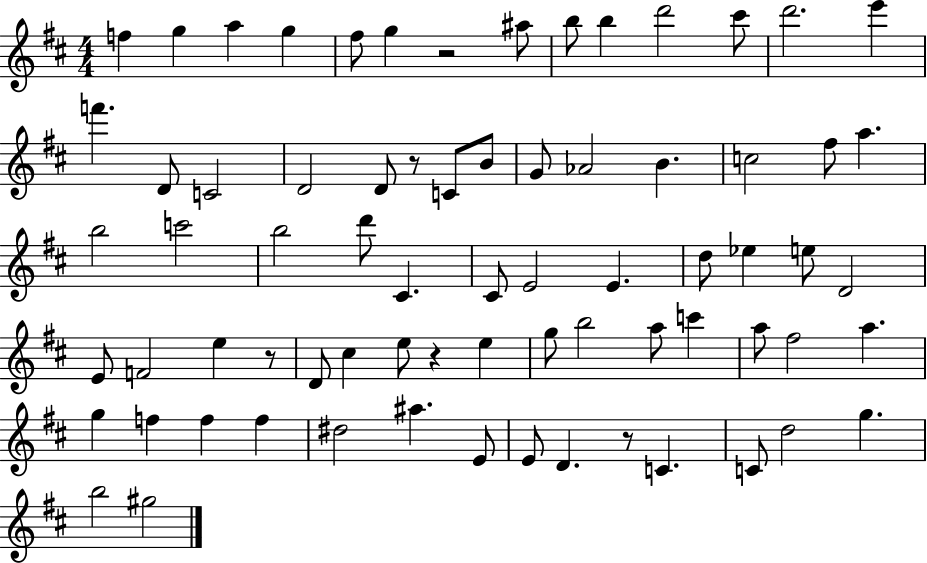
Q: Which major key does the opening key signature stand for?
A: D major